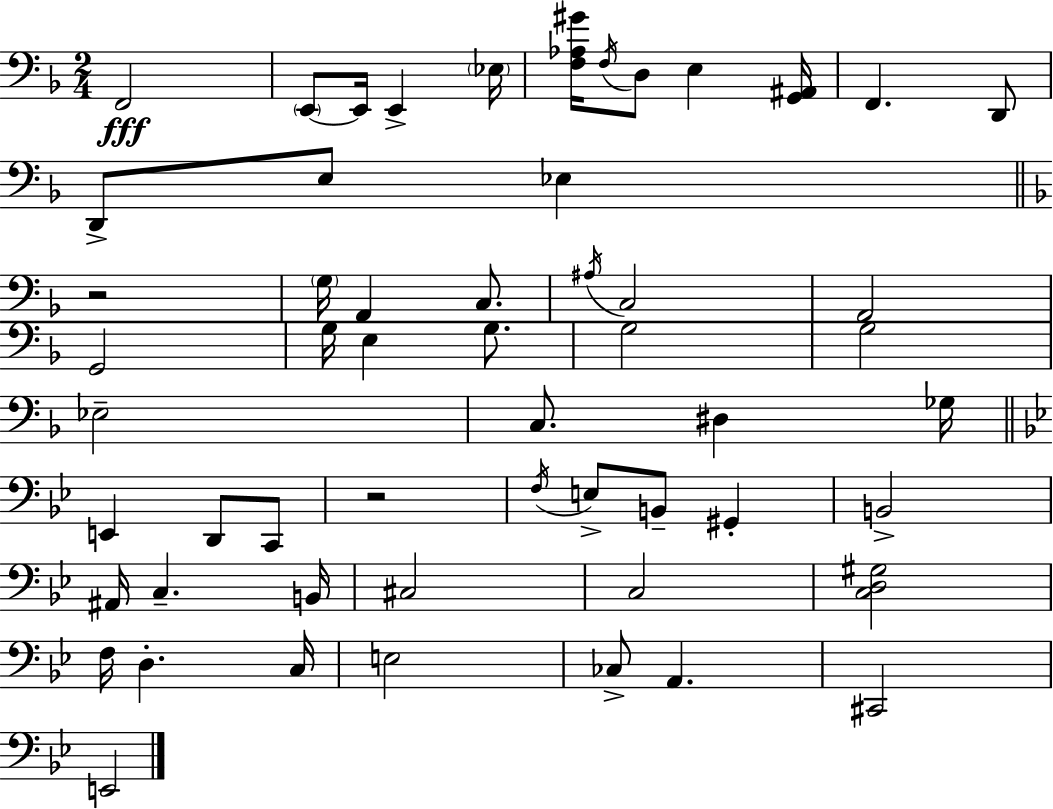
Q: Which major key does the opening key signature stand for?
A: F major